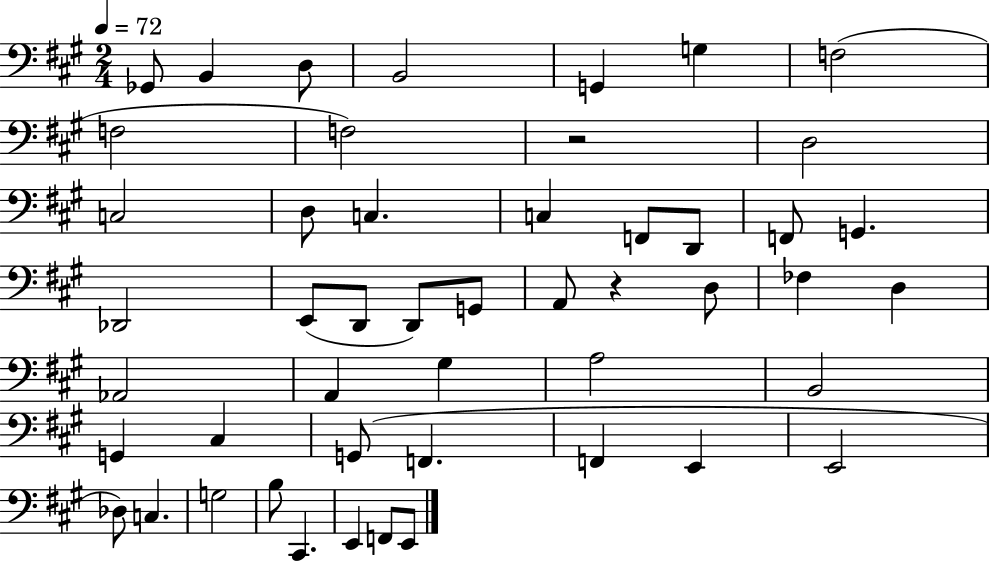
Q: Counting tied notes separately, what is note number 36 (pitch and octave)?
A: F2